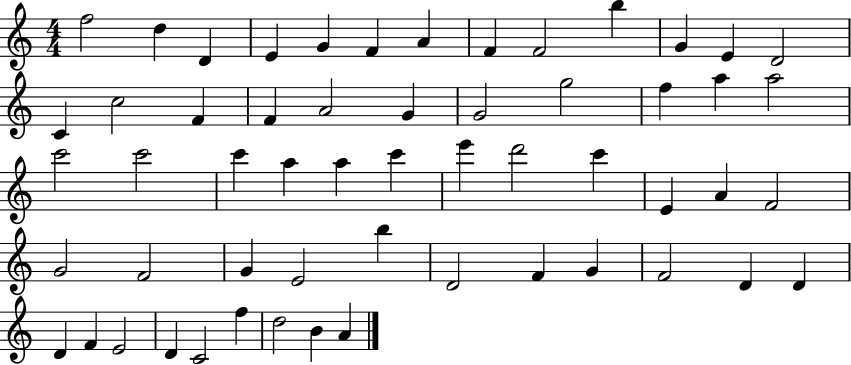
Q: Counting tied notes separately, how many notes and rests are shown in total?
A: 56